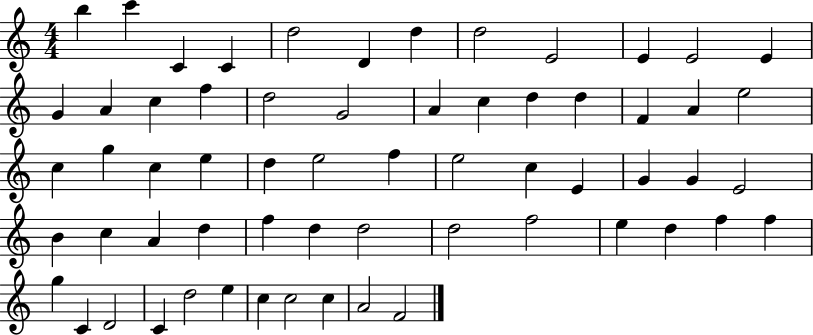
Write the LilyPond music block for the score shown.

{
  \clef treble
  \numericTimeSignature
  \time 4/4
  \key c \major
  b''4 c'''4 c'4 c'4 | d''2 d'4 d''4 | d''2 e'2 | e'4 e'2 e'4 | \break g'4 a'4 c''4 f''4 | d''2 g'2 | a'4 c''4 d''4 d''4 | f'4 a'4 e''2 | \break c''4 g''4 c''4 e''4 | d''4 e''2 f''4 | e''2 c''4 e'4 | g'4 g'4 e'2 | \break b'4 c''4 a'4 d''4 | f''4 d''4 d''2 | d''2 f''2 | e''4 d''4 f''4 f''4 | \break g''4 c'4 d'2 | c'4 d''2 e''4 | c''4 c''2 c''4 | a'2 f'2 | \break \bar "|."
}